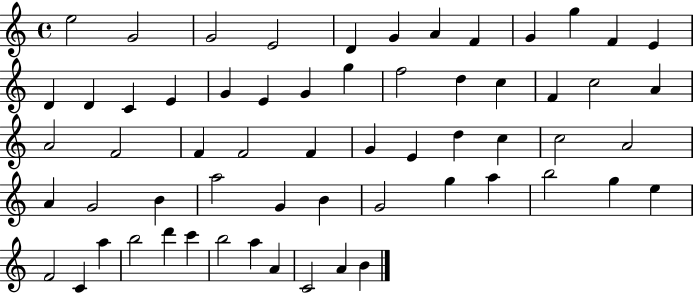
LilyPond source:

{
  \clef treble
  \time 4/4
  \defaultTimeSignature
  \key c \major
  e''2 g'2 | g'2 e'2 | d'4 g'4 a'4 f'4 | g'4 g''4 f'4 e'4 | \break d'4 d'4 c'4 e'4 | g'4 e'4 g'4 g''4 | f''2 d''4 c''4 | f'4 c''2 a'4 | \break a'2 f'2 | f'4 f'2 f'4 | g'4 e'4 d''4 c''4 | c''2 a'2 | \break a'4 g'2 b'4 | a''2 g'4 b'4 | g'2 g''4 a''4 | b''2 g''4 e''4 | \break f'2 c'4 a''4 | b''2 d'''4 c'''4 | b''2 a''4 a'4 | c'2 a'4 b'4 | \break \bar "|."
}